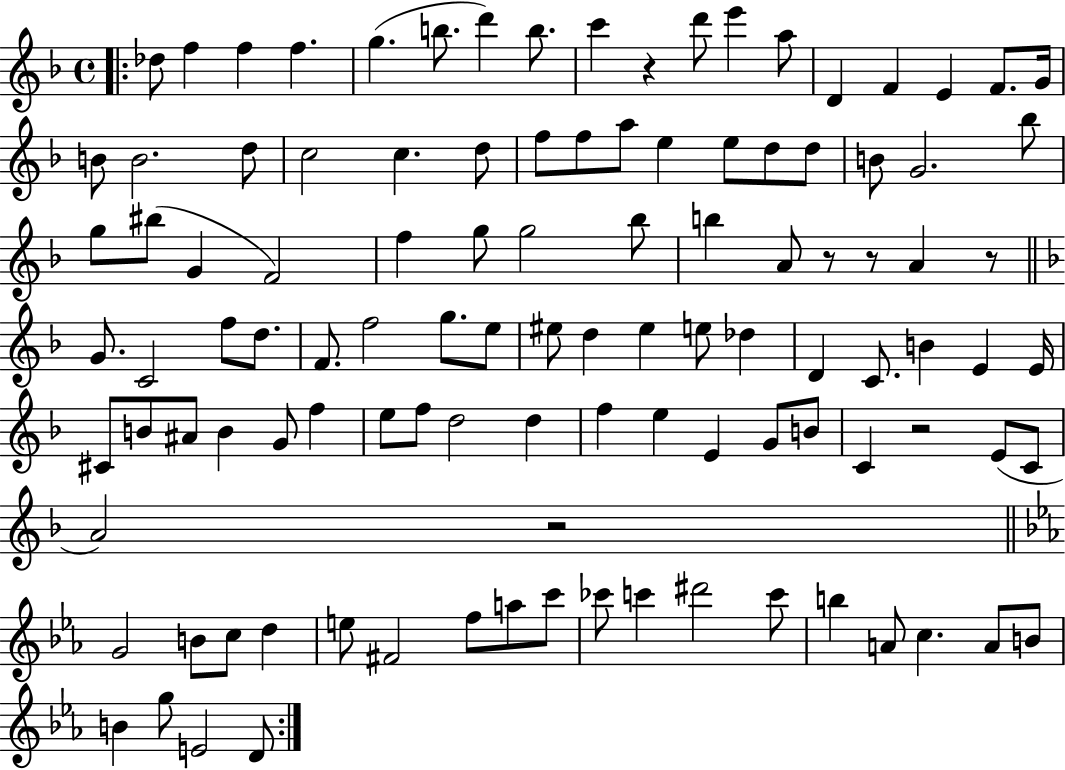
Db5/e F5/q F5/q F5/q. G5/q. B5/e. D6/q B5/e. C6/q R/q D6/e E6/q A5/e D4/q F4/q E4/q F4/e. G4/s B4/e B4/h. D5/e C5/h C5/q. D5/e F5/e F5/e A5/e E5/q E5/e D5/e D5/e B4/e G4/h. Bb5/e G5/e B#5/e G4/q F4/h F5/q G5/e G5/h Bb5/e B5/q A4/e R/e R/e A4/q R/e G4/e. C4/h F5/e D5/e. F4/e. F5/h G5/e. E5/e E#5/e D5/q E#5/q E5/e Db5/q D4/q C4/e. B4/q E4/q E4/s C#4/e B4/e A#4/e B4/q G4/e F5/q E5/e F5/e D5/h D5/q F5/q E5/q E4/q G4/e B4/e C4/q R/h E4/e C4/e A4/h R/h G4/h B4/e C5/e D5/q E5/e F#4/h F5/e A5/e C6/e Cb6/e C6/q D#6/h C6/e B5/q A4/e C5/q. A4/e B4/e B4/q G5/e E4/h D4/e